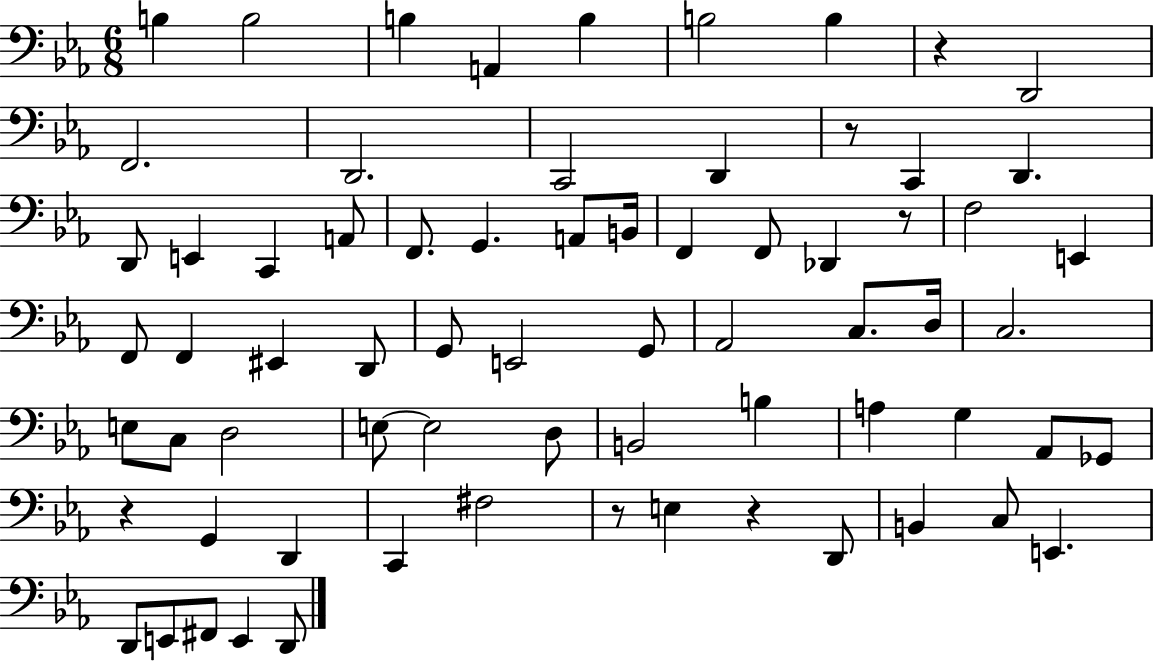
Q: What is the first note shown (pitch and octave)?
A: B3